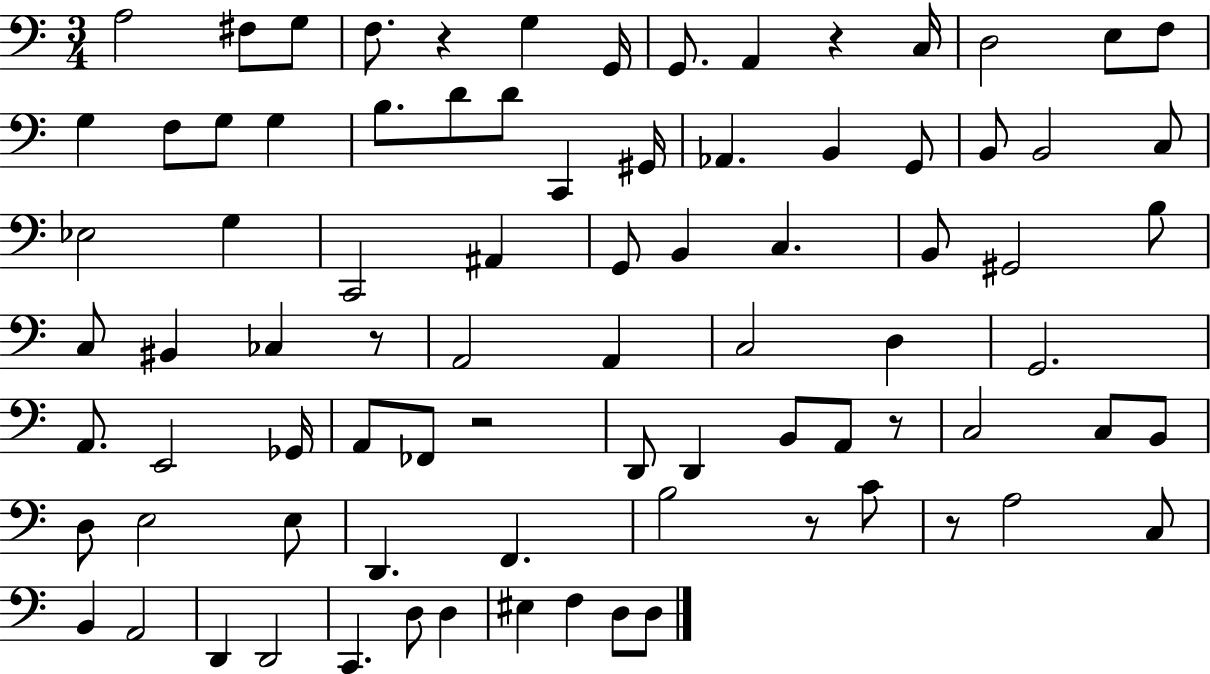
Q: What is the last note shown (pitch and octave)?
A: D3